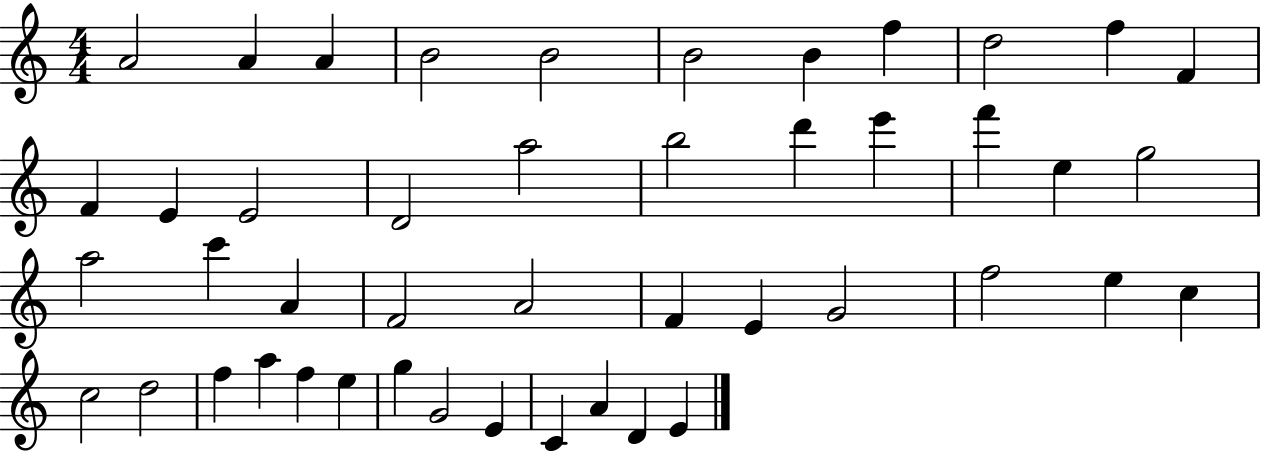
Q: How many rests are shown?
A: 0